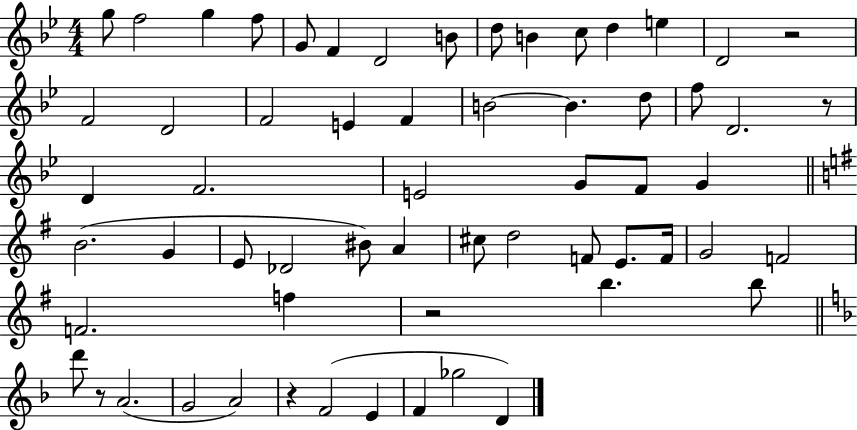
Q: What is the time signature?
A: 4/4